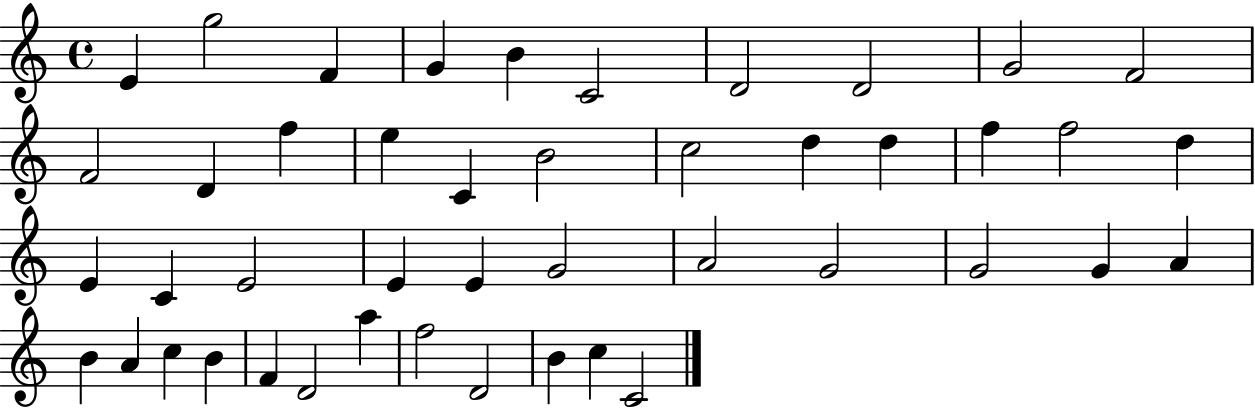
{
  \clef treble
  \time 4/4
  \defaultTimeSignature
  \key c \major
  e'4 g''2 f'4 | g'4 b'4 c'2 | d'2 d'2 | g'2 f'2 | \break f'2 d'4 f''4 | e''4 c'4 b'2 | c''2 d''4 d''4 | f''4 f''2 d''4 | \break e'4 c'4 e'2 | e'4 e'4 g'2 | a'2 g'2 | g'2 g'4 a'4 | \break b'4 a'4 c''4 b'4 | f'4 d'2 a''4 | f''2 d'2 | b'4 c''4 c'2 | \break \bar "|."
}